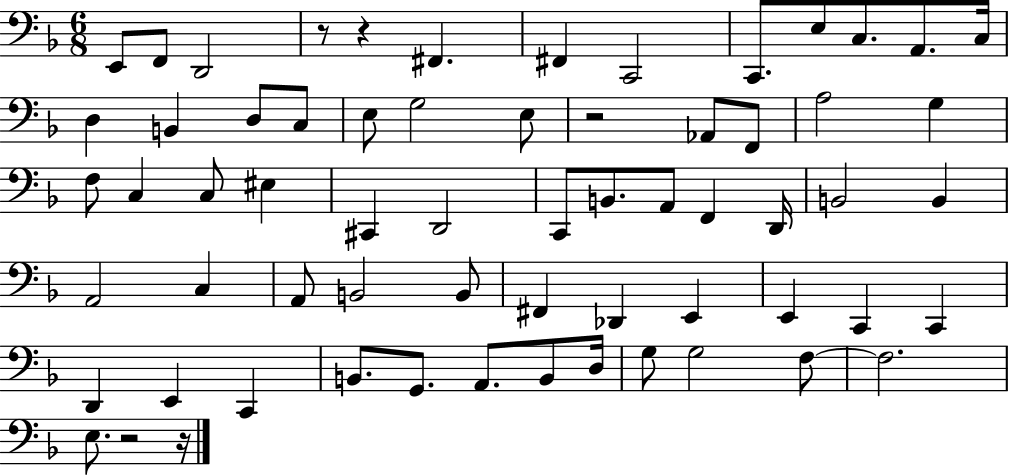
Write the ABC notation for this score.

X:1
T:
M:6/8
L:1/8
K:F clef=bass
E,, F,, D,,4 | z z2 ^F,,3 | ^F,,2 C,,4 | C,,3/2 E, C,3/2 A,,3/2 C,/2 |
D,2 =B,,2 D, C, | E, G,4 E, | z4 _A,, F,, | A,4 G,2 |
F, C,2 C, ^E,2 | ^C,,2 D,,4 | C,, =B,,3/2 A,, F,,2 D,,/2 | =B,,4 =B,,2 |
A,,4 C,2 | A,, =B,,4 =B,, | ^F,,2 _D,,2 E,,2 | E,,2 C,,2 C,,2 |
D,,2 E,,2 C,,2 | =B,,3/2 G,,3/2 A,,3/2 =B,, D,/2 | G, G,4 F,- | F,6 |
E,3/2 z4 z/2 |]